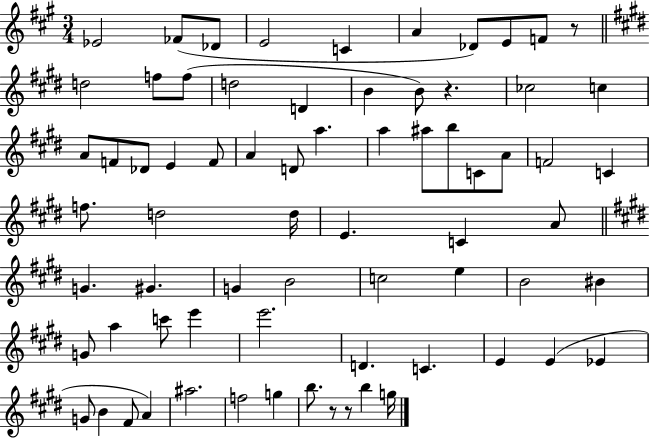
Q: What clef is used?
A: treble